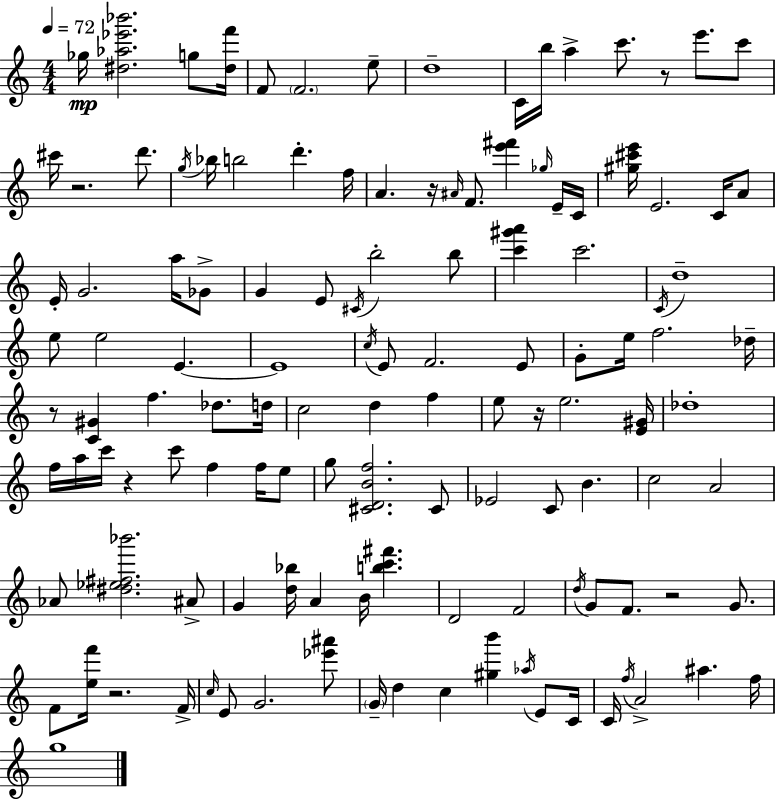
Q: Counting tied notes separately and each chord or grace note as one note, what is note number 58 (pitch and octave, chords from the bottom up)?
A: [C4,G#4]